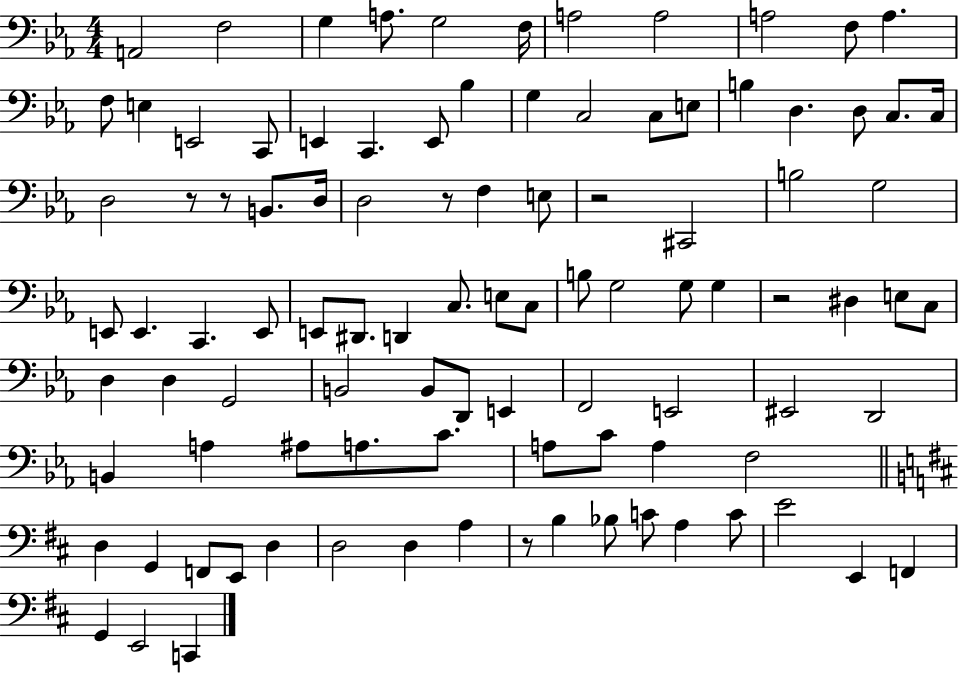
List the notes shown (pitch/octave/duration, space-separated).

A2/h F3/h G3/q A3/e. G3/h F3/s A3/h A3/h A3/h F3/e A3/q. F3/e E3/q E2/h C2/e E2/q C2/q. E2/e Bb3/q G3/q C3/h C3/e E3/e B3/q D3/q. D3/e C3/e. C3/s D3/h R/e R/e B2/e. D3/s D3/h R/e F3/q E3/e R/h C#2/h B3/h G3/h E2/e E2/q. C2/q. E2/e E2/e D#2/e. D2/q C3/e. E3/e C3/e B3/e G3/h G3/e G3/q R/h D#3/q E3/e C3/e D3/q D3/q G2/h B2/h B2/e D2/e E2/q F2/h E2/h E#2/h D2/h B2/q A3/q A#3/e A3/e. C4/e. A3/e C4/e A3/q F3/h D3/q G2/q F2/e E2/e D3/q D3/h D3/q A3/q R/e B3/q Bb3/e C4/e A3/q C4/e E4/h E2/q F2/q G2/q E2/h C2/q